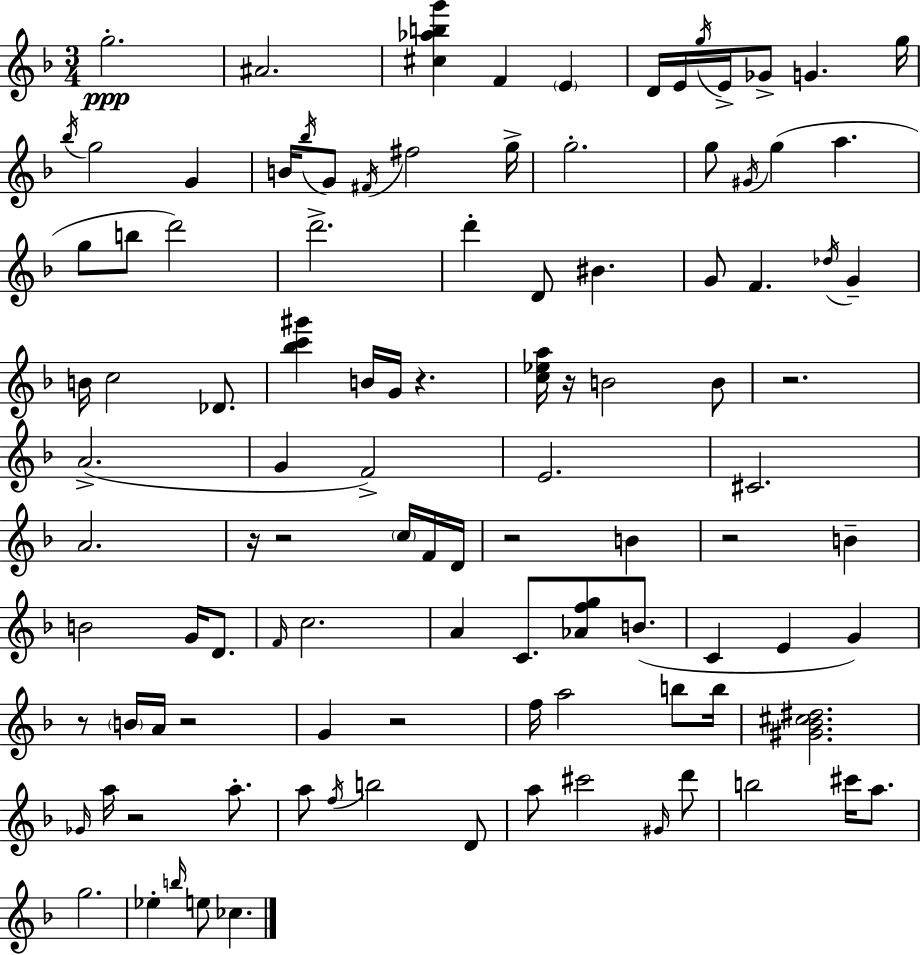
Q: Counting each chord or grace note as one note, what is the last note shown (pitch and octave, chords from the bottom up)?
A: Cb5